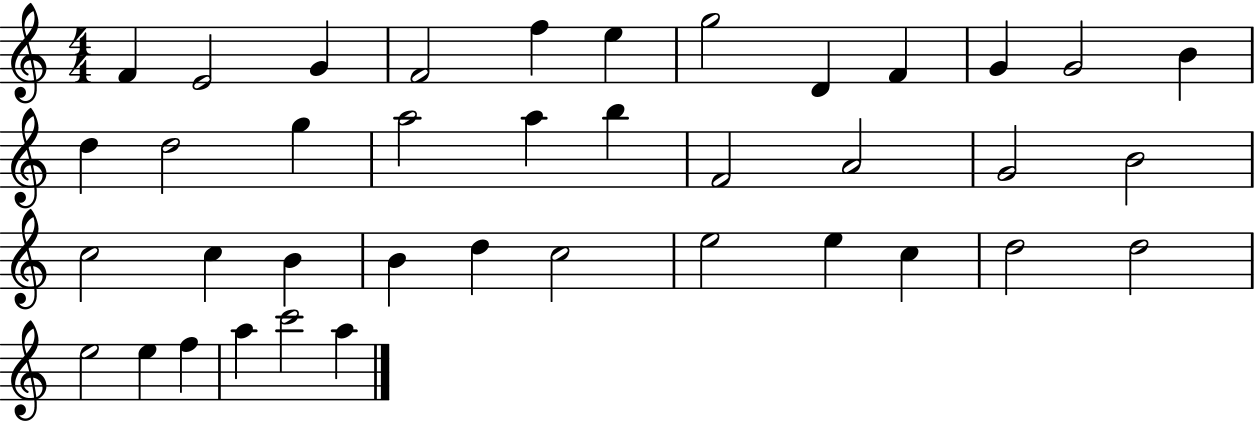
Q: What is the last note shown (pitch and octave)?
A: A5